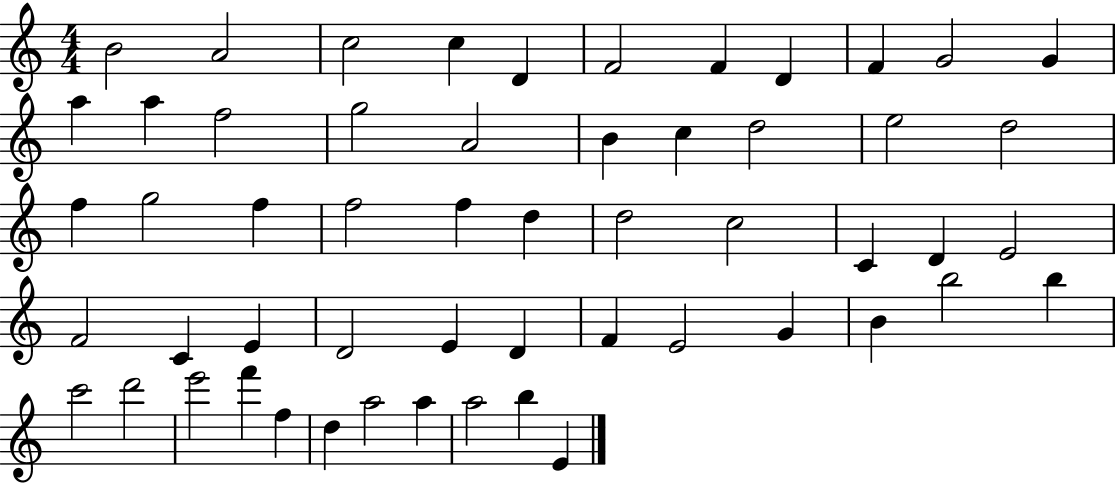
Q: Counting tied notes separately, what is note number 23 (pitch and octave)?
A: G5